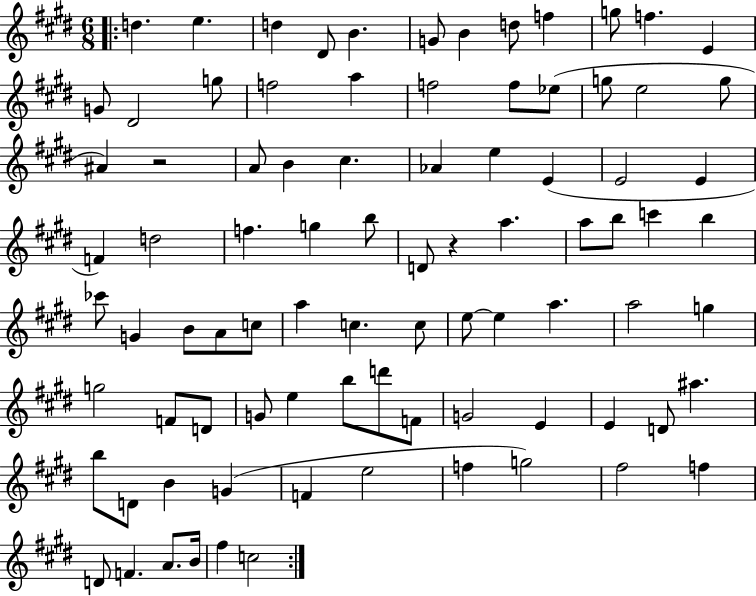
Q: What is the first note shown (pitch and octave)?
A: D5